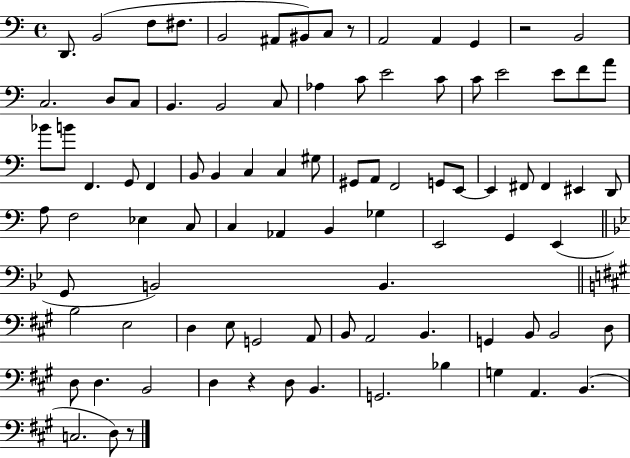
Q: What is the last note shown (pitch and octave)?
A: D3